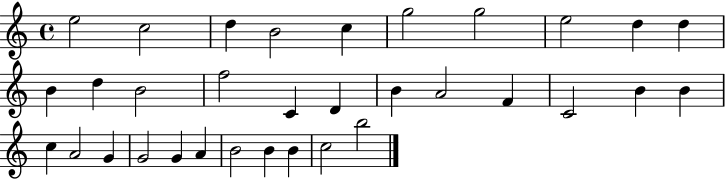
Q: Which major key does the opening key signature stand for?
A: C major